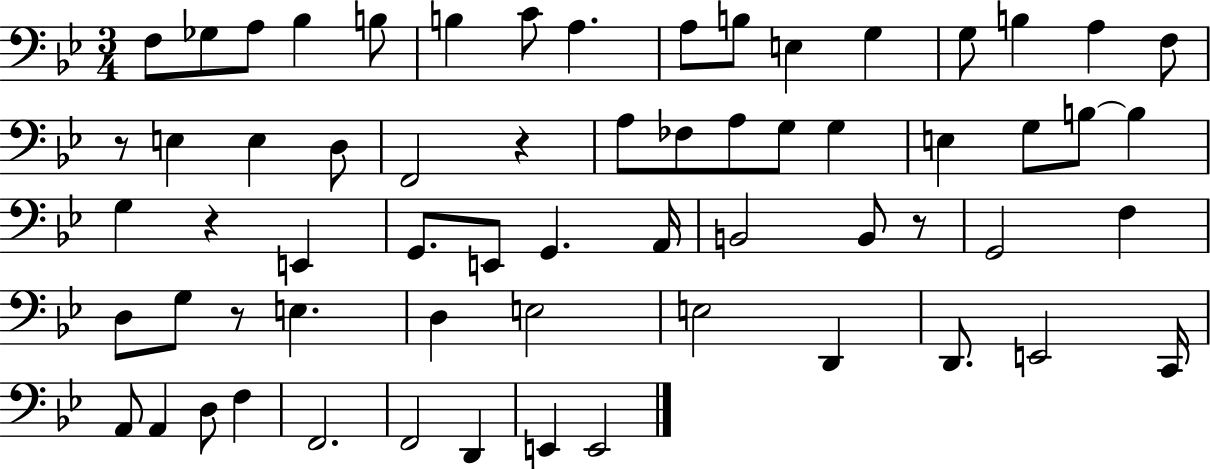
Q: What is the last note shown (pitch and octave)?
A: E2